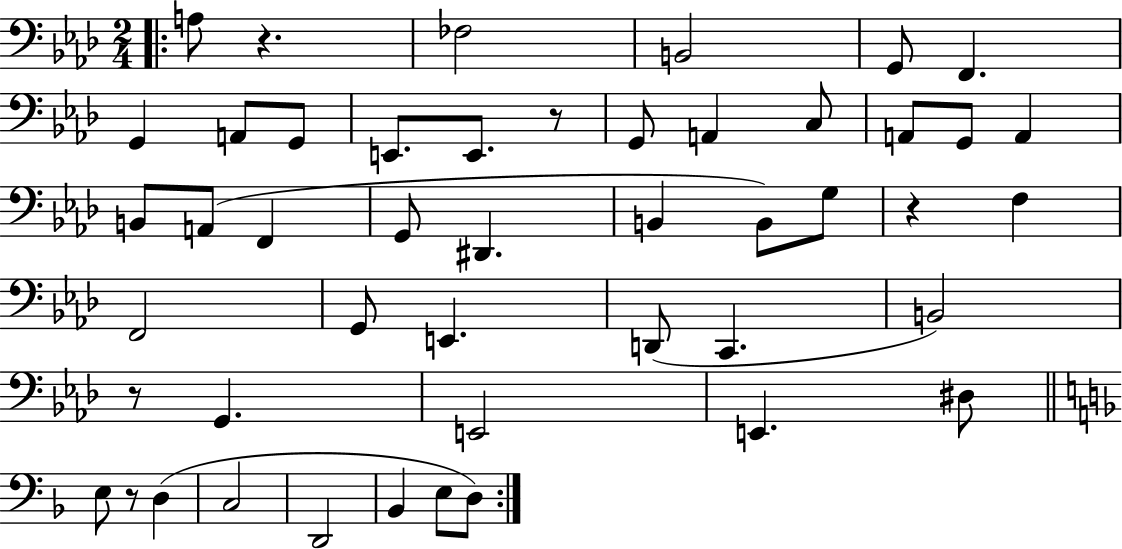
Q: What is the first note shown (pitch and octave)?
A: A3